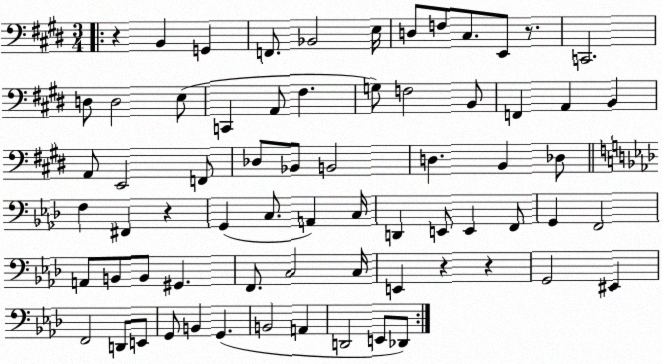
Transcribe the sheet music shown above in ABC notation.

X:1
T:
M:3/4
L:1/8
K:E clef=bass
|: z2 B,,2 =G,,2 | =F,,3/2 _B,,4 E,/2 | =D, =F, C,3/2 E,, z3/2 | =C,,6 |
=D, =D,4 (E, | =C,,2 A,, F,3 | =G,) =F,4 B,, | =F,,2 A,,2 B,,2 |
A,, E,,4 =F,, | _D, _B,, =B,,4 | =D,3 B,,2 _D, ||
K:Ab clef=bass
F,2 ^F,,2 z2 | (G,,2 C,3/2 =A,,2) C,/2 | =D,,2 =E,, =E,,2 F,, | G,,2 F,,4 |
=A,, =B,, =B,, ^G,,3 | F,,3/2 C,4 C,/2 | =E,,2 z2 z2 | G,,4 ^E,,2 |
F,,4 =D,, =E,, | G,, =B,,2 (G,,3 | =B,,4 =A,,2 | =D,,4 =E,, _D,,) :|